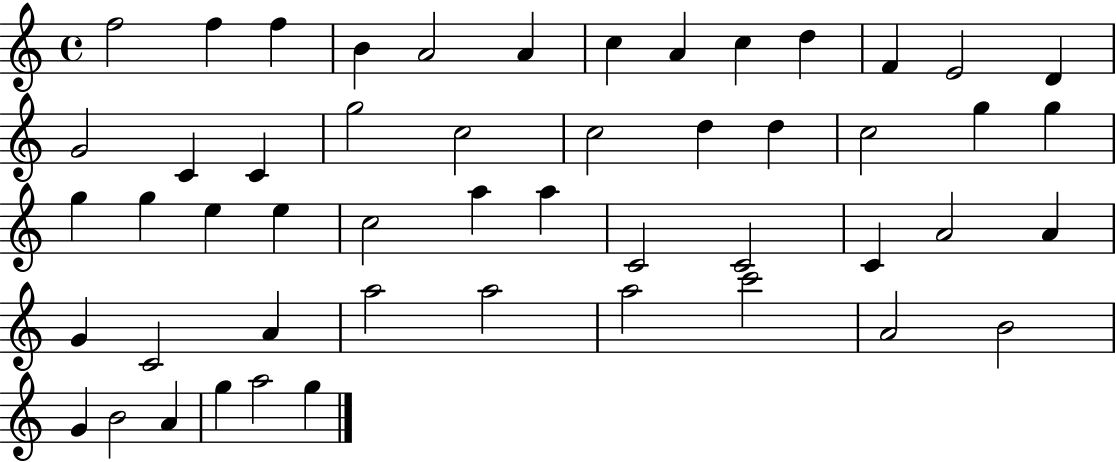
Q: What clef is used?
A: treble